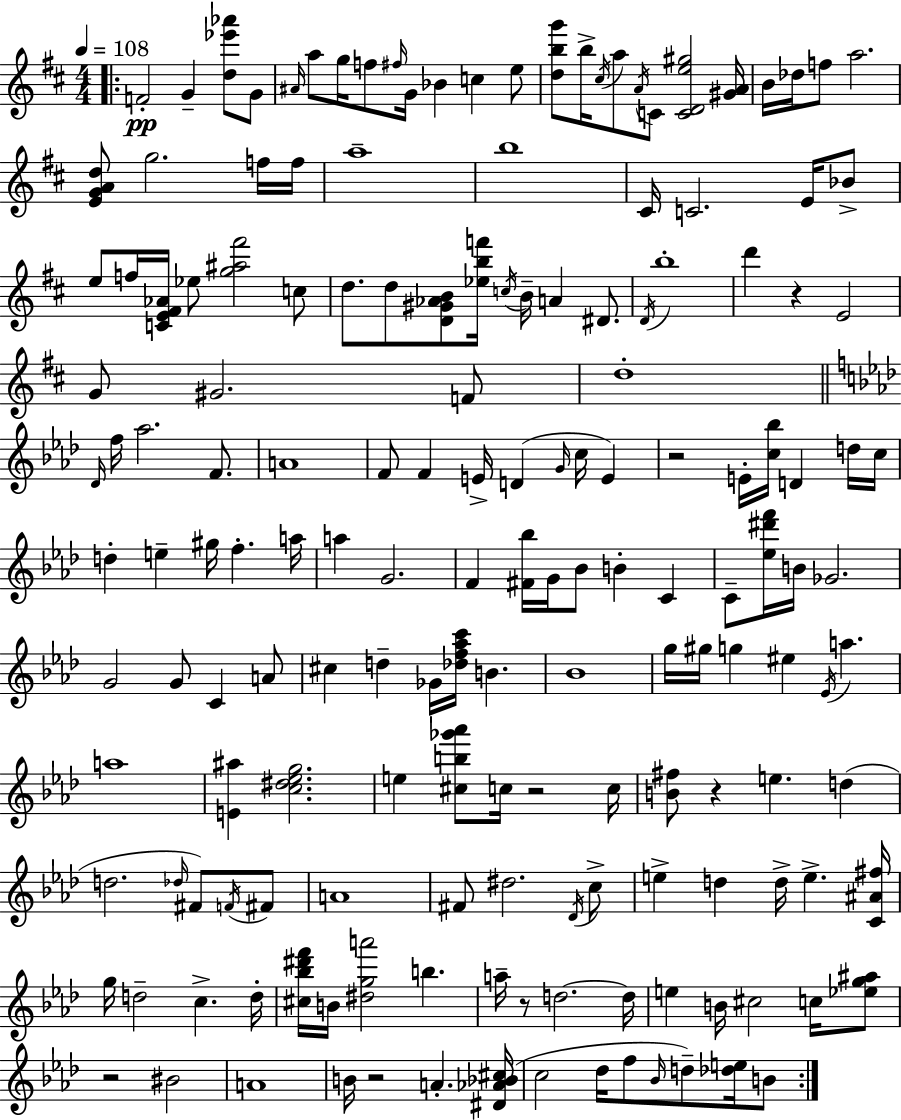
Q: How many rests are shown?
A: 7